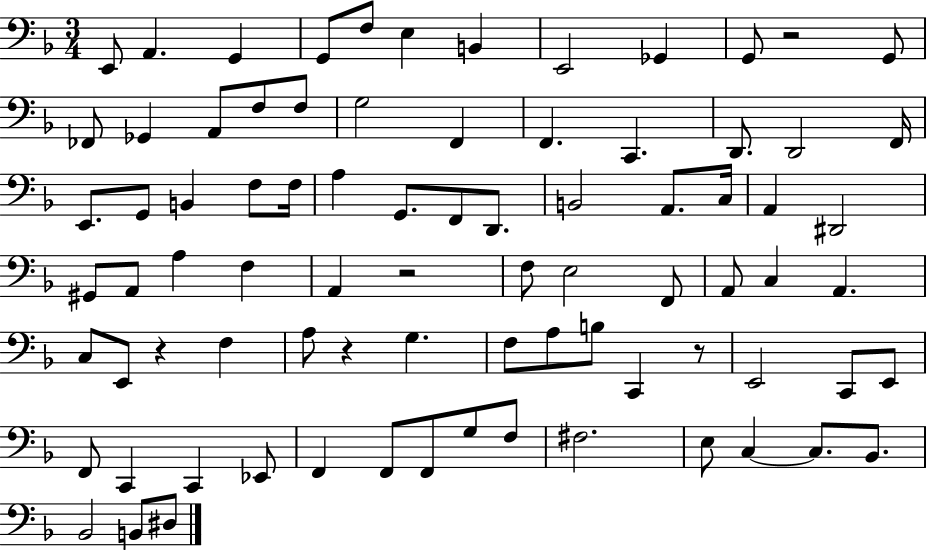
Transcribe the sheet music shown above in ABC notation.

X:1
T:
M:3/4
L:1/8
K:F clef=bass
E,, A,,3 G,,2 | G,, F, E,2 =B,,2 | E,,4 _G,,2 | G,, z4 G,, |
_F,, _G,,2 A,, =F, =F, | G,4 F,,2 | F,,3 C,,3 | D,,3/2 D,,4 F,,/2 |
E,,3/2 G,, =B,,2 F, F,/2 | A,2 G,,3/2 F,, D,,3/2 | =B,,4 A,,3/2 C,/2 | A,,2 ^D,,4 |
^G,, A,, A,2 F,2 | A,,2 z4 | F, E,4 F,, | A,, C,2 A,,3 |
C, E,, z2 F,2 | A, z2 G,3 | F, A, =B, C,,2 z | E,,4 C,, E,, |
F,, C,,2 C,,2 _E,, | F,,2 F,, F,, G, F, | ^F,6 | E, C,2- C,3/2 B,,3/2 |
B,,4 =B,, ^D, |]